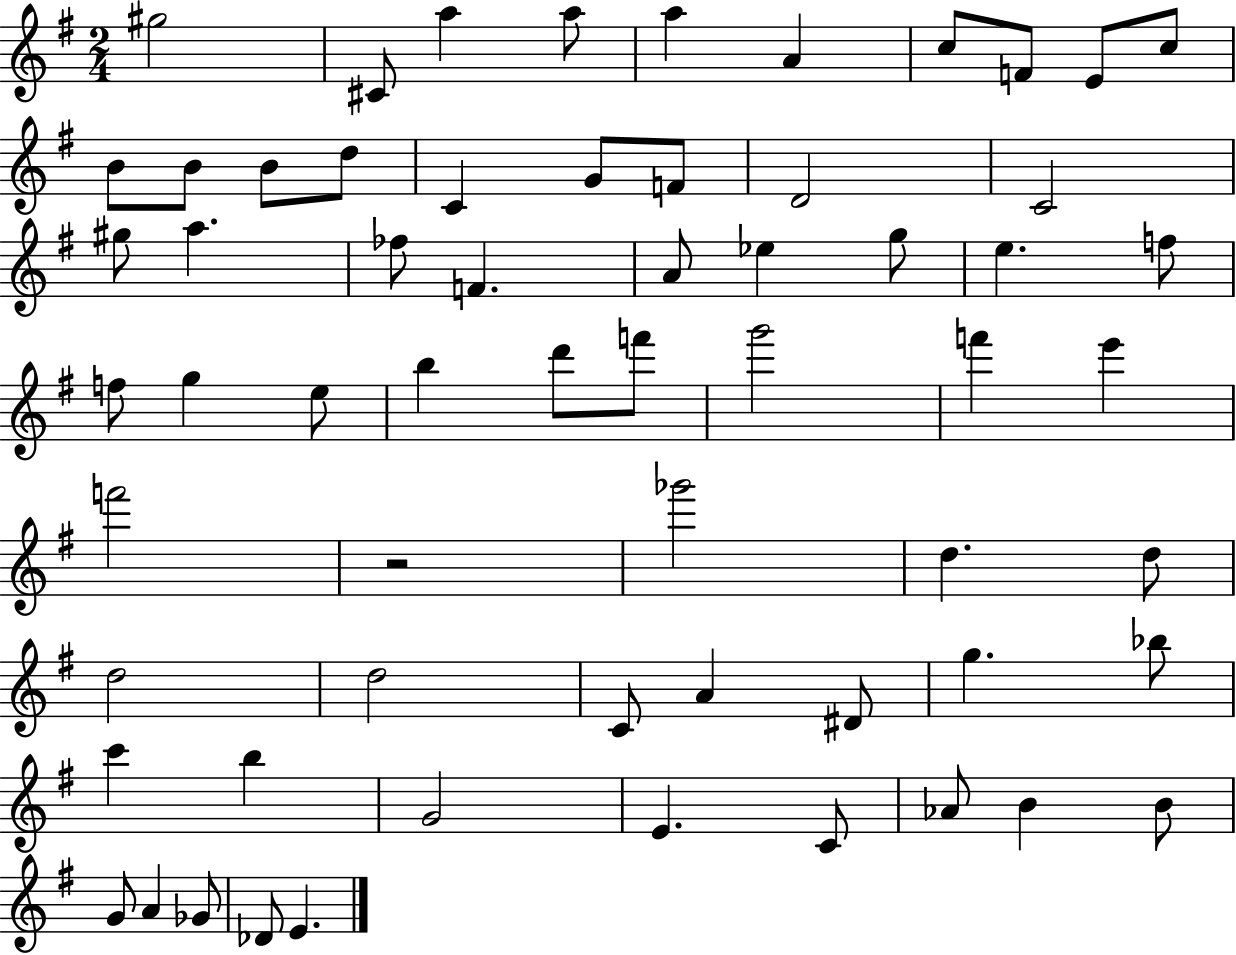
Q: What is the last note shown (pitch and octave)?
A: E4